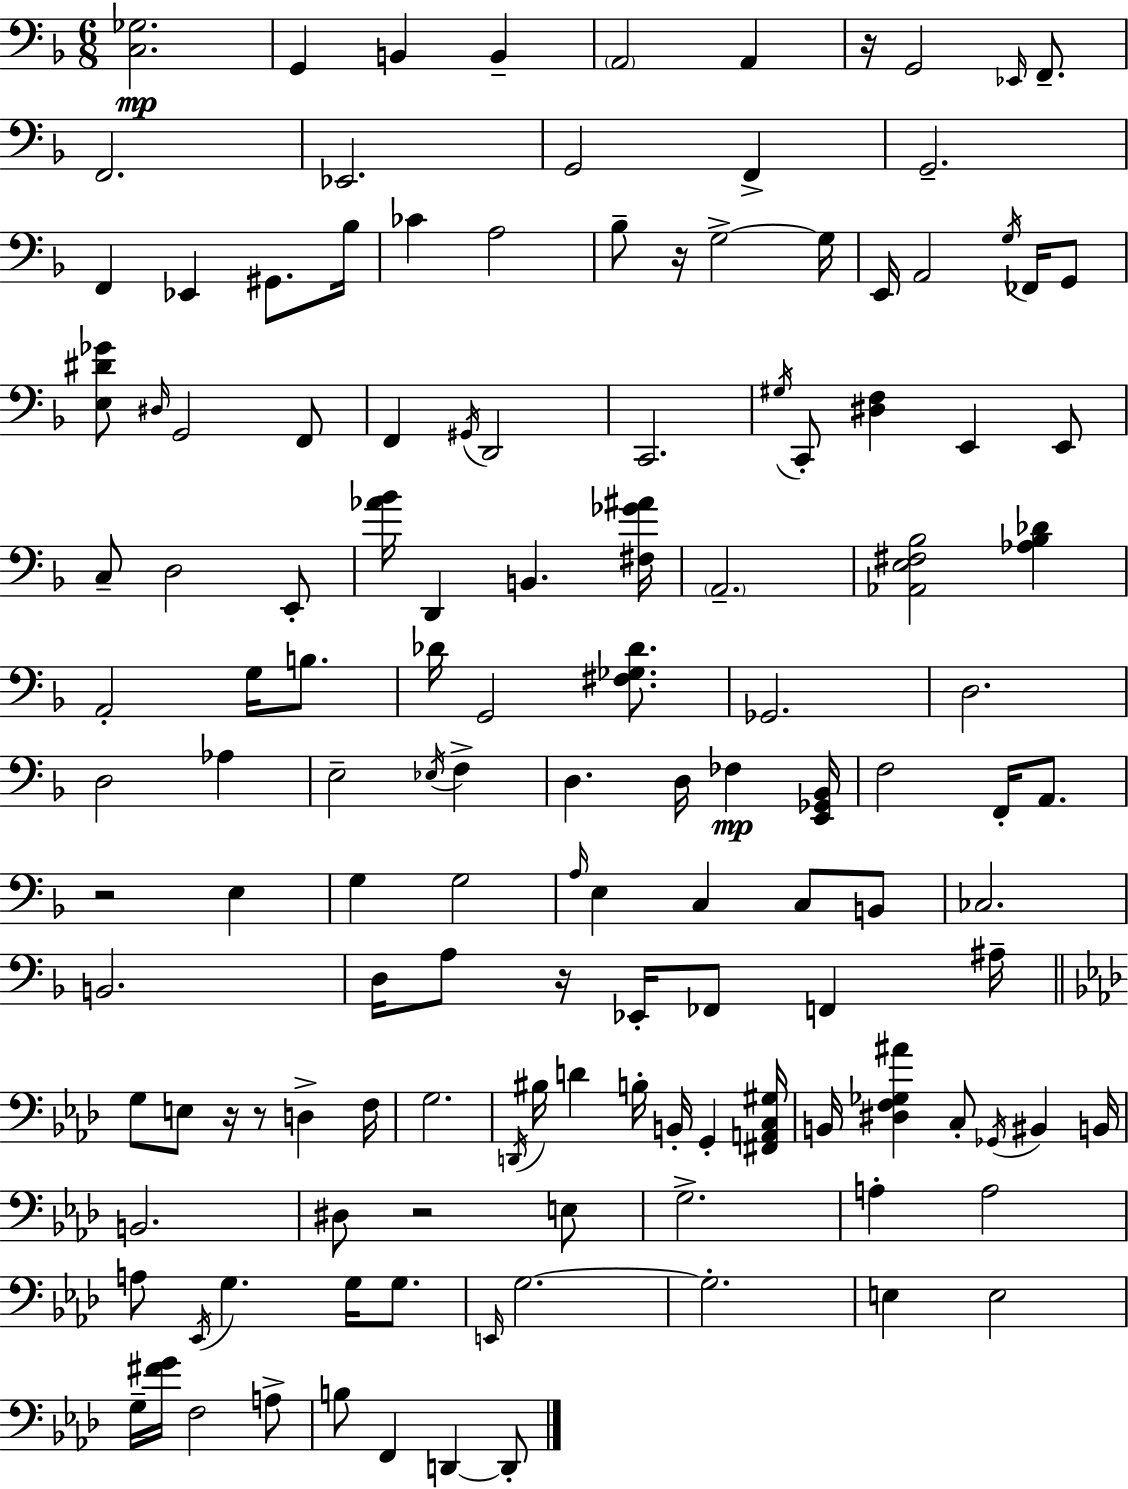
{
  \clef bass
  \numericTimeSignature
  \time 6/8
  \key d \minor
  <c ges>2.\mp | g,4 b,4 b,4-- | \parenthesize a,2 a,4 | r16 g,2 \grace { ees,16 } f,8.-- | \break f,2. | ees,2. | g,2 f,4-> | g,2.-- | \break f,4 ees,4 gis,8. bes16 | ces'4 a2 | bes8-- r16 g2->~ g16 | e,16 a,2 \acciaccatura { g16 } fes,16 g,8 | \break <e dis' ges'>8 \grace { dis16 } g,2 f,8 | f,4 \acciaccatura { gis,16 } d,2 | c,2. | \acciaccatura { gis16 } c,8-. <dis f>4 e,4 e,8 | \break c8-- d2 e,8-. | <aes' bes'>16 d,4 b,4. <fis ges' ais'>16 | \parenthesize a,2.-- | <aes, e fis bes>2 <aes bes des'>4 | \break a,2-. g16 b8. | des'16 g,2 <fis ges des'>8. | ges,2. | d2. | \break d2 aes4 | e2-- \acciaccatura { ees16 } f4-> | d4. d16 fes4\mp <e, ges, bes,>16 | f2 f,16-. a,8. | \break r2 e4 | g4 g2 | \grace { a16 } e4 c4 c8 b,8 | ces2. | \break b,2. | d16 a8 r16 ees,16-. fes,8 f,4 ais16-- | \bar "||" \break \key f \minor g8 e8 r16 r8 d4-> f16 | g2. | \acciaccatura { d,16 } bis16 d'4 b16-. b,16-. g,4-. <fis, a, c gis>16 | b,16 <dis f ges ais'>4 c8-. \acciaccatura { ges,16 } bis,4 b,16 | \break b,2. | dis8 r2 e8 | g2.-> | a4-. a2 | \break a8 \acciaccatura { ees,16 } g4. g16 g8. | \grace { e,16 } g2.~ | g2.-. | e4 e2 | \break g16-- <fis' g'>16 f2 a8-> | b8 f,4 d,4~ d,8-. | \bar "|."
}